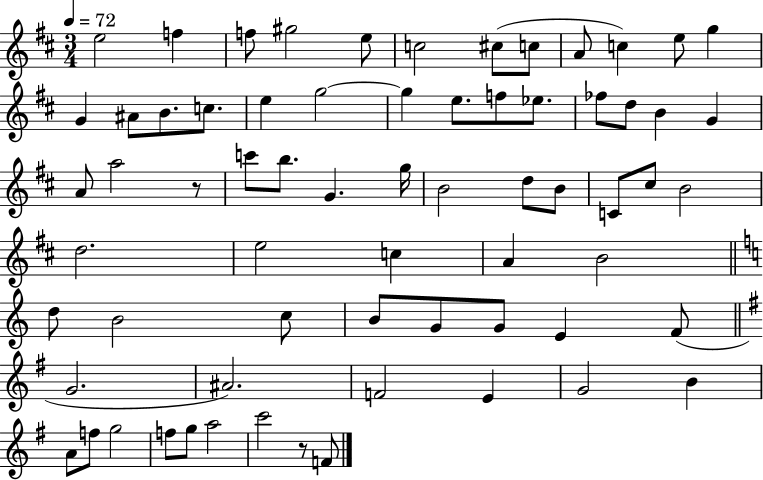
E5/h F5/q F5/e G#5/h E5/e C5/h C#5/e C5/e A4/e C5/q E5/e G5/q G4/q A#4/e B4/e. C5/e. E5/q G5/h G5/q E5/e. F5/e Eb5/e. Fb5/e D5/e B4/q G4/q A4/e A5/h R/e C6/e B5/e. G4/q. G5/s B4/h D5/e B4/e C4/e C#5/e B4/h D5/h. E5/h C5/q A4/q B4/h D5/e B4/h C5/e B4/e G4/e G4/e E4/q F4/e G4/h. A#4/h. F4/h E4/q G4/h B4/q A4/e F5/e G5/h F5/e G5/e A5/h C6/h R/e F4/e